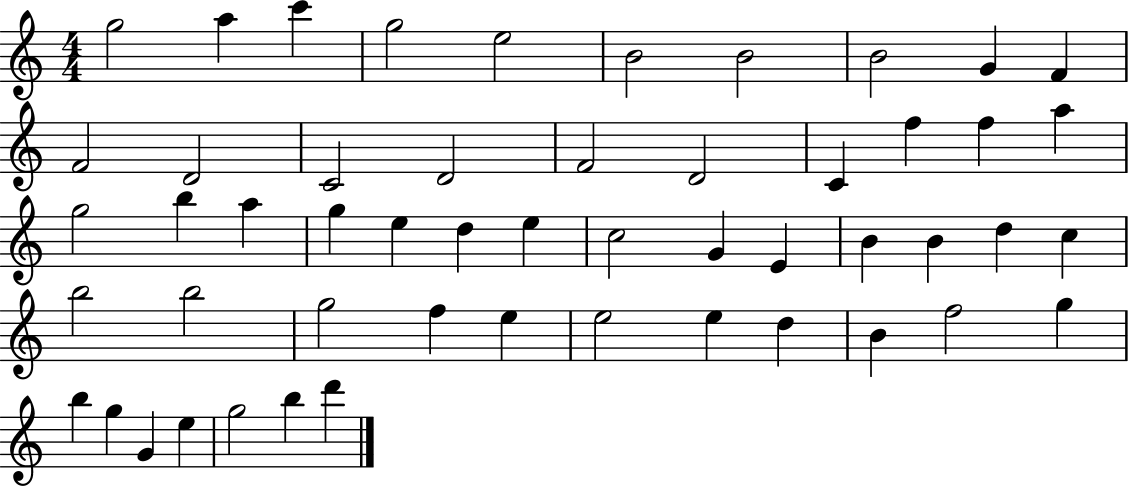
{
  \clef treble
  \numericTimeSignature
  \time 4/4
  \key c \major
  g''2 a''4 c'''4 | g''2 e''2 | b'2 b'2 | b'2 g'4 f'4 | \break f'2 d'2 | c'2 d'2 | f'2 d'2 | c'4 f''4 f''4 a''4 | \break g''2 b''4 a''4 | g''4 e''4 d''4 e''4 | c''2 g'4 e'4 | b'4 b'4 d''4 c''4 | \break b''2 b''2 | g''2 f''4 e''4 | e''2 e''4 d''4 | b'4 f''2 g''4 | \break b''4 g''4 g'4 e''4 | g''2 b''4 d'''4 | \bar "|."
}